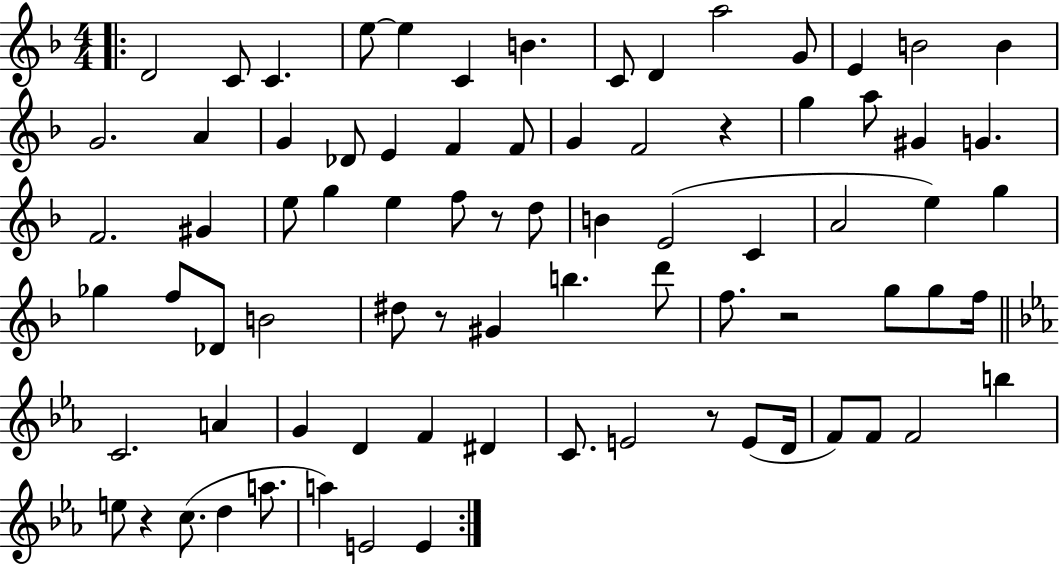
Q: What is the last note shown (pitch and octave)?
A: E4